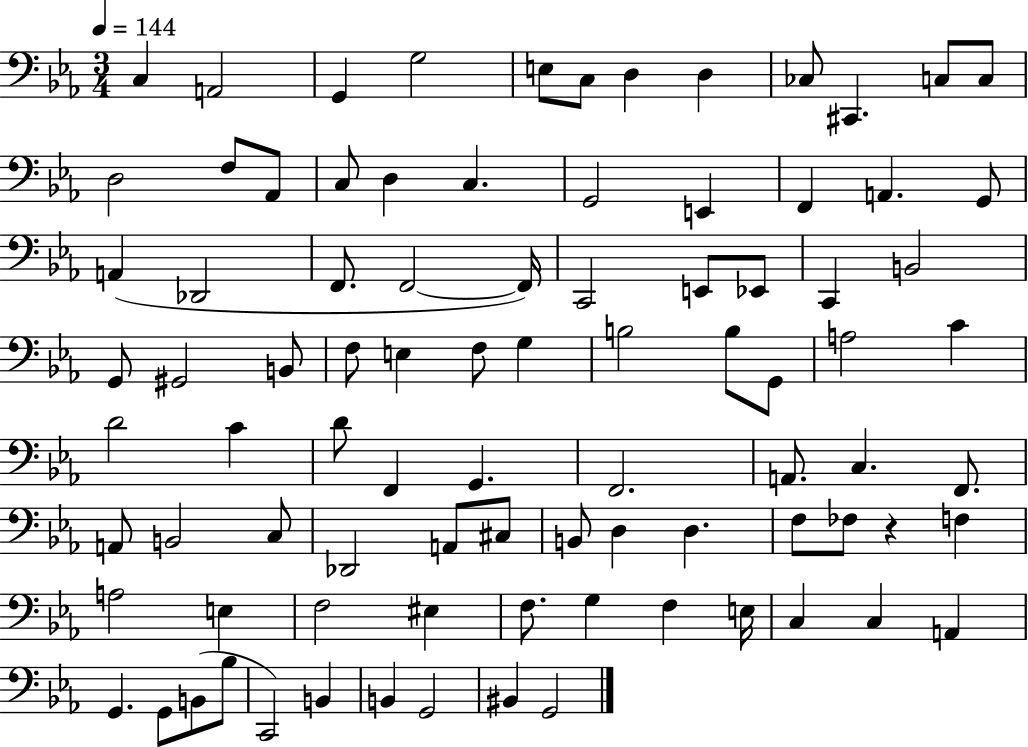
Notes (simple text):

C3/q A2/h G2/q G3/h E3/e C3/e D3/q D3/q Cb3/e C#2/q. C3/e C3/e D3/h F3/e Ab2/e C3/e D3/q C3/q. G2/h E2/q F2/q A2/q. G2/e A2/q Db2/h F2/e. F2/h F2/s C2/h E2/e Eb2/e C2/q B2/h G2/e G#2/h B2/e F3/e E3/q F3/e G3/q B3/h B3/e G2/e A3/h C4/q D4/h C4/q D4/e F2/q G2/q. F2/h. A2/e. C3/q. F2/e. A2/e B2/h C3/e Db2/h A2/e C#3/e B2/e D3/q D3/q. F3/e Fb3/e R/q F3/q A3/h E3/q F3/h E#3/q F3/e. G3/q F3/q E3/s C3/q C3/q A2/q G2/q. G2/e B2/e Bb3/e C2/h B2/q B2/q G2/h B#2/q G2/h